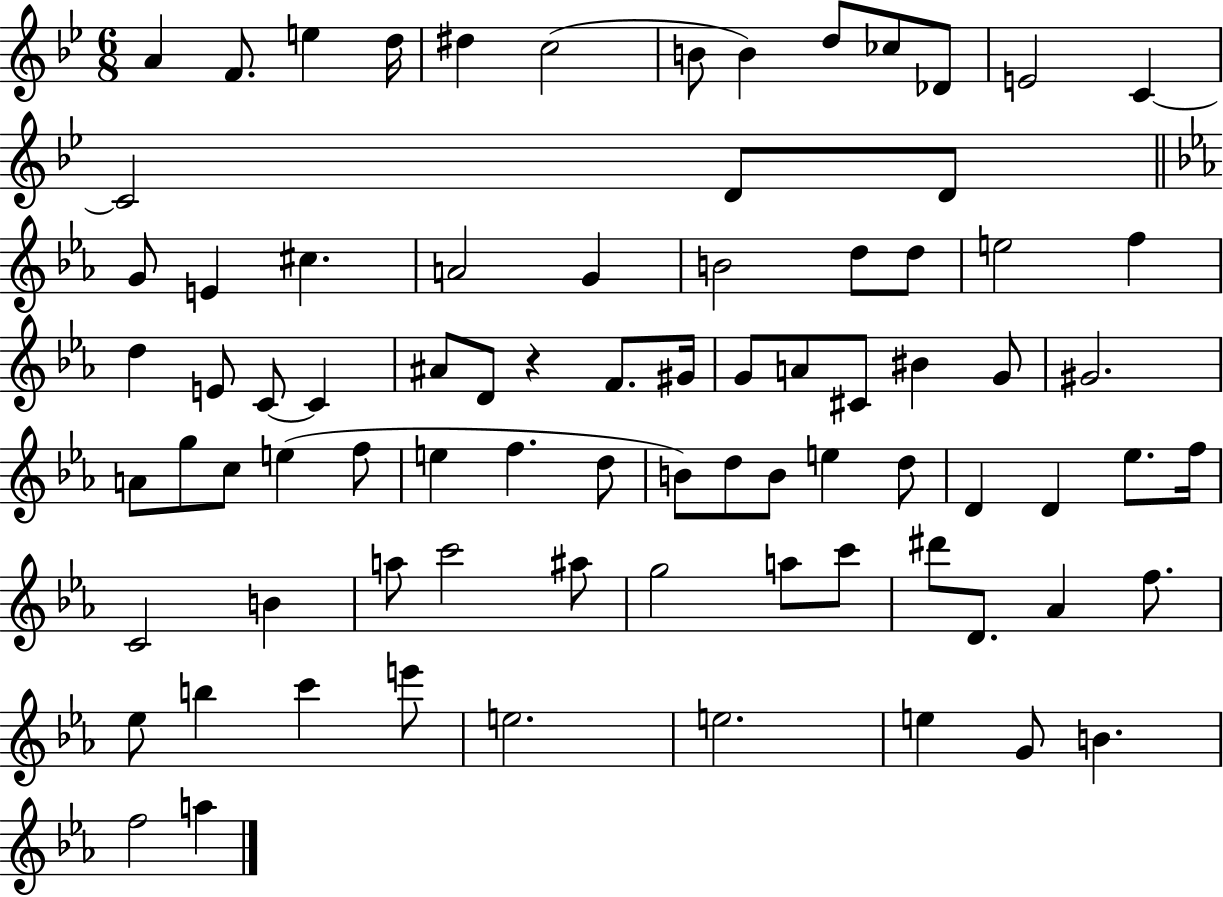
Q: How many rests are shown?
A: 1